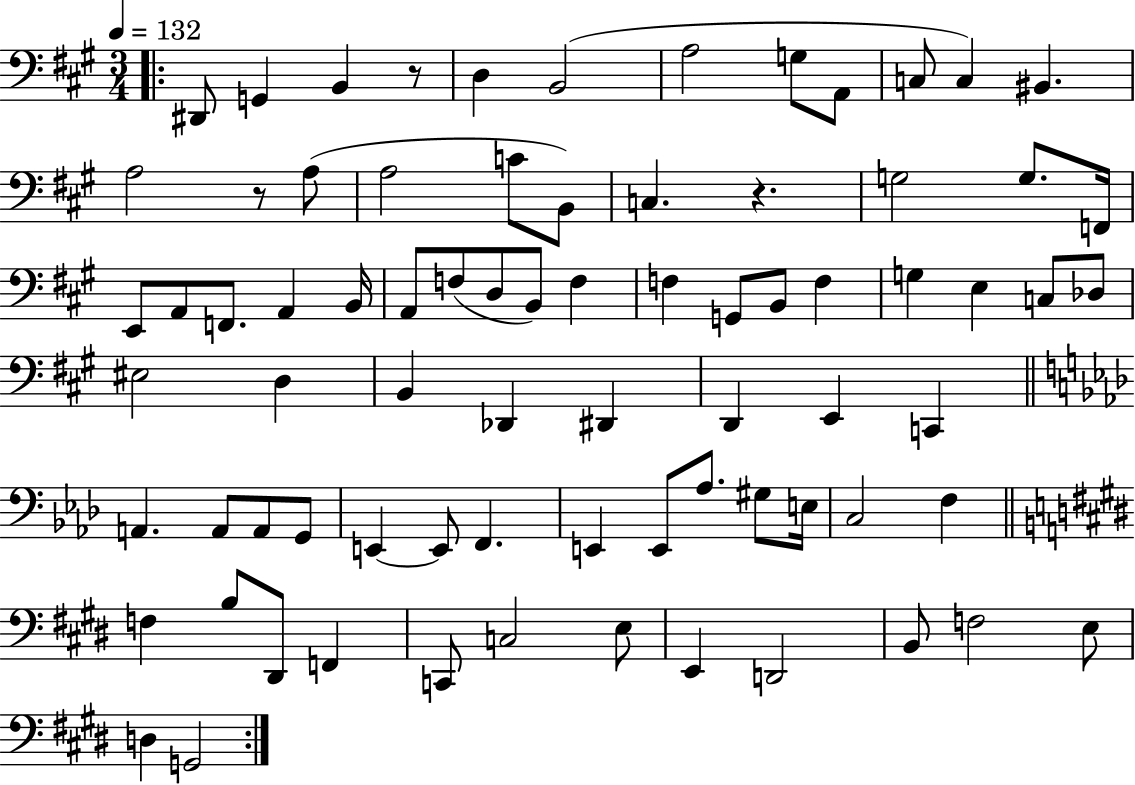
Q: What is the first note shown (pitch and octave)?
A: D#2